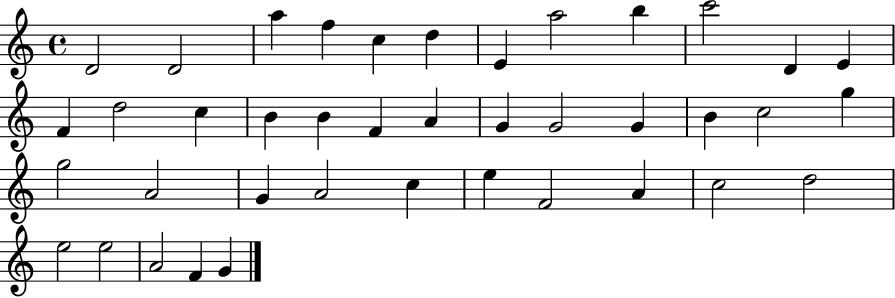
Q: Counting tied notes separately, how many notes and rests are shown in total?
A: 40